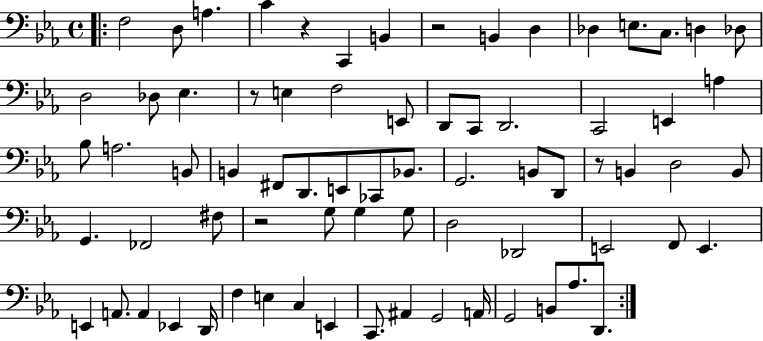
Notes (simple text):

F3/h D3/e A3/q. C4/q R/q C2/q B2/q R/h B2/q D3/q Db3/q E3/e. C3/e. D3/q Db3/e D3/h Db3/e Eb3/q. R/e E3/q F3/h E2/e D2/e C2/e D2/h. C2/h E2/q A3/q Bb3/e A3/h. B2/e B2/q F#2/e D2/e. E2/e Cb2/e Bb2/e. G2/h. B2/e D2/e R/e B2/q D3/h B2/e G2/q. Fb2/h F#3/e R/h G3/e G3/q G3/e D3/h Db2/h E2/h F2/e E2/q. E2/q A2/e. A2/q Eb2/q D2/s F3/q E3/q C3/q E2/q C2/e. A#2/q G2/h A2/s G2/h B2/e Ab3/e. D2/e.